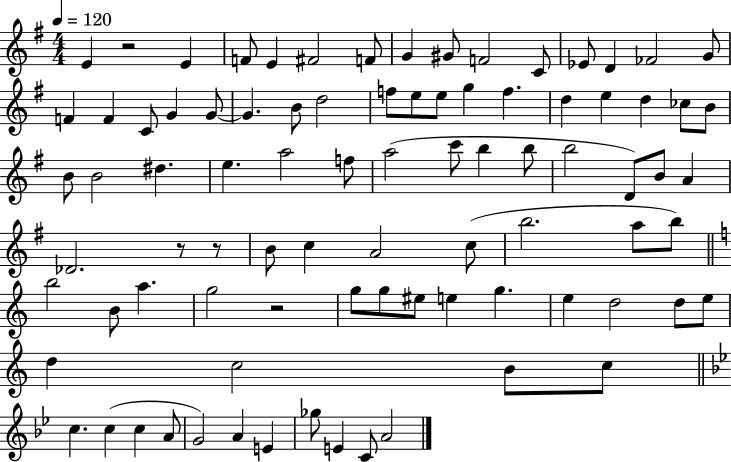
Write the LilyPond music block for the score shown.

{
  \clef treble
  \numericTimeSignature
  \time 4/4
  \key g \major
  \tempo 4 = 120
  e'4 r2 e'4 | f'8 e'4 fis'2 f'8 | g'4 gis'8 f'2 c'8 | ees'8 d'4 fes'2 g'8 | \break f'4 f'4 c'8 g'4 g'8~ | g'4. b'8 d''2 | f''8 e''8 e''8 g''4 f''4. | d''4 e''4 d''4 ces''8 b'8 | \break b'8 b'2 dis''4. | e''4. a''2 f''8 | a''2( c'''8 b''4 b''8 | b''2 d'8) b'8 a'4 | \break des'2. r8 r8 | b'8 c''4 a'2 c''8( | b''2. a''8 b''8) | \bar "||" \break \key a \minor b''2 b'8 a''4. | g''2 r2 | g''8 g''8 eis''8 e''4 g''4. | e''4 d''2 d''8 e''8 | \break d''4 c''2 b'8 c''8 | \bar "||" \break \key g \minor c''4. c''4( c''4 a'8 | g'2) a'4 e'4 | ges''8 e'4 c'8 a'2 | \bar "|."
}